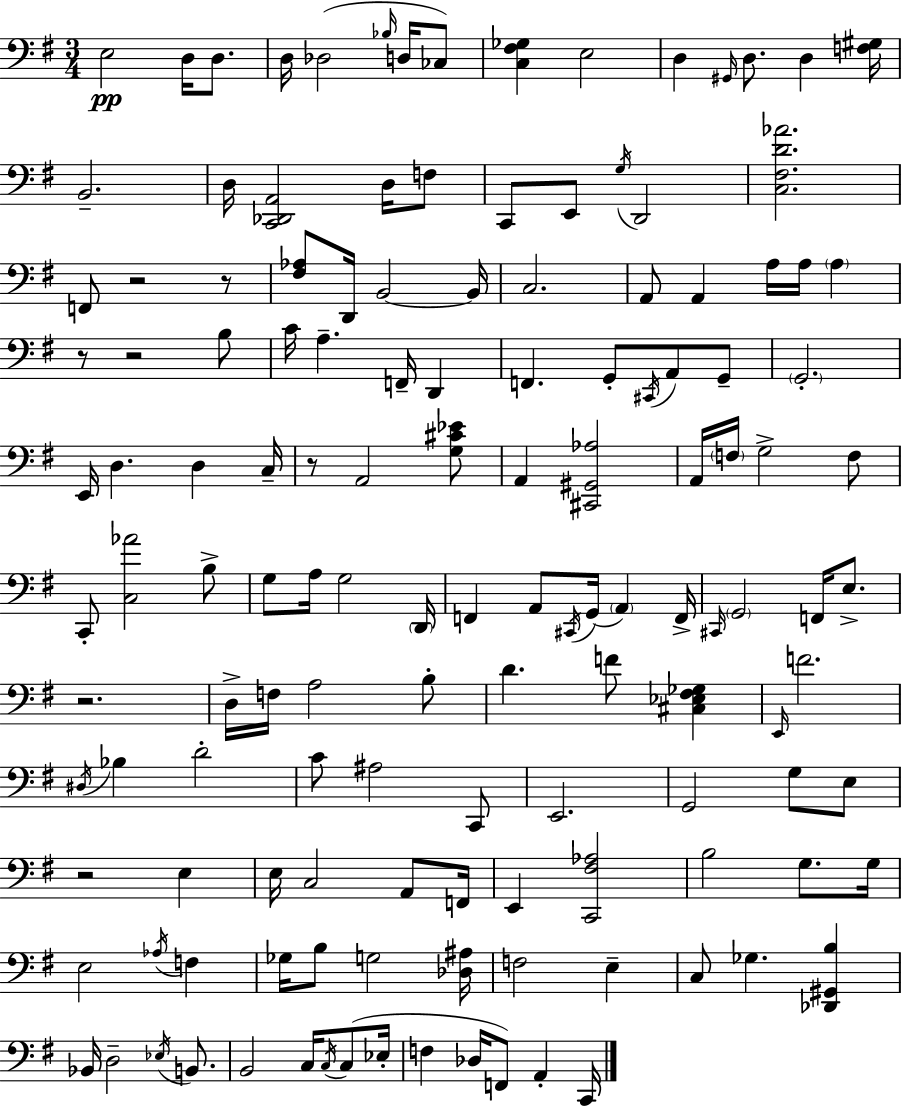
E3/h D3/s D3/e. D3/s Db3/h {Bb3/s} D3/s Cb3/e [C3,F#3,Gb3]/q E3/h D3/q {G#2/s} D3/e. D3/q [F3,G#3]/s B2/h. D3/s [C2,Db2,A2]/h D3/s F3/e C2/e E2/e {G3/s} D2/h [C3,F#3,D4,Ab4]/h. F2/e R/h R/e [F#3,Ab3]/e D2/s B2/h B2/s C3/h. A2/e A2/q A3/s A3/s A3/q R/e R/h B3/e C4/s A3/q. F2/s D2/q F2/q. G2/e {C#2/s} A2/e G2/e G2/h. E2/s D3/q. D3/q C3/s R/e A2/h [G3,C#4,Eb4]/e A2/q [C#2,G#2,Ab3]/h A2/s F3/s G3/h F3/e C2/e [C3,Ab4]/h B3/e G3/e A3/s G3/h D2/s F2/q A2/e {C#2/s} G2/s A2/q F2/s {C#2/s} G2/h F2/s E3/e. R/h. D3/s F3/s A3/h B3/e D4/q. F4/e [C#3,Eb3,F#3,Gb3]/q {E2/s} F4/h. {D#3/s} Bb3/q D4/h C4/e A#3/h C2/e E2/h. G2/h G3/e E3/e R/h E3/q E3/s C3/h A2/e F2/s E2/q [C2,F#3,Ab3]/h B3/h G3/e. G3/s E3/h {Ab3/s} F3/q Gb3/s B3/e G3/h [Db3,A#3]/s F3/h E3/q C3/e Gb3/q. [Db2,G#2,B3]/q Bb2/s D3/h {Eb3/s} B2/e. B2/h C3/s {C3/s} C3/e Eb3/s F3/q Db3/s F2/e A2/q C2/s